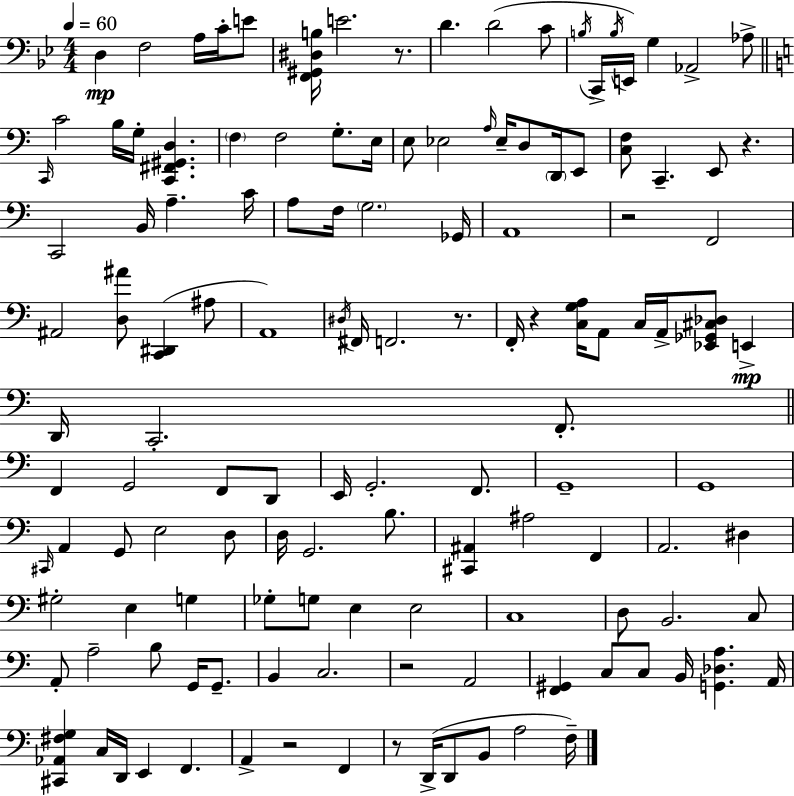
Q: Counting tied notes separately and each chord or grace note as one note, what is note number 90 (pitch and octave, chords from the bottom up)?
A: Gb3